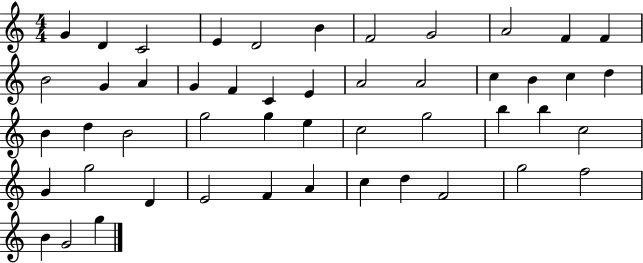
X:1
T:
M:4/4
L:1/8
K:C
G2 D2 C4 | E2 D4 B2 | F4 G4 | A4 F2 F2 |
B4 G2 A2 | G2 F2 C2 E2 | A4 A4 | c2 B2 c2 d2 |
B2 d2 B4 | g4 g2 e2 | c4 g4 | b2 b2 c4 |
G2 g4 D2 | E4 F2 A2 | c2 d2 F4 | g4 f4 |
B2 G4 g2 |]